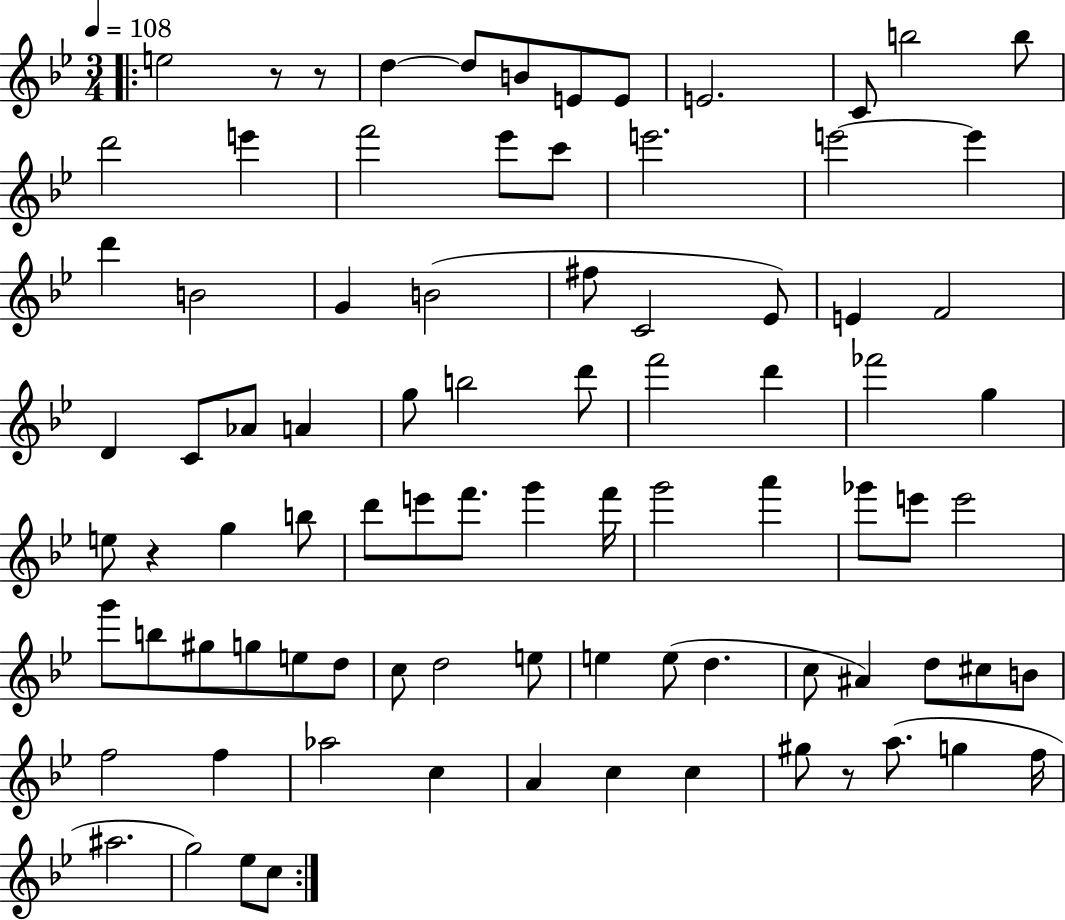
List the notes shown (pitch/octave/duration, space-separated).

E5/h R/e R/e D5/q D5/e B4/e E4/e E4/e E4/h. C4/e B5/h B5/e D6/h E6/q F6/h Eb6/e C6/e E6/h. E6/h E6/q D6/q B4/h G4/q B4/h F#5/e C4/h Eb4/e E4/q F4/h D4/q C4/e Ab4/e A4/q G5/e B5/h D6/e F6/h D6/q Fb6/h G5/q E5/e R/q G5/q B5/e D6/e E6/e F6/e. G6/q F6/s G6/h A6/q Gb6/e E6/e E6/h G6/e B5/e G#5/e G5/e E5/e D5/e C5/e D5/h E5/e E5/q E5/e D5/q. C5/e A#4/q D5/e C#5/e B4/e F5/h F5/q Ab5/h C5/q A4/q C5/q C5/q G#5/e R/e A5/e. G5/q F5/s A#5/h. G5/h Eb5/e C5/e